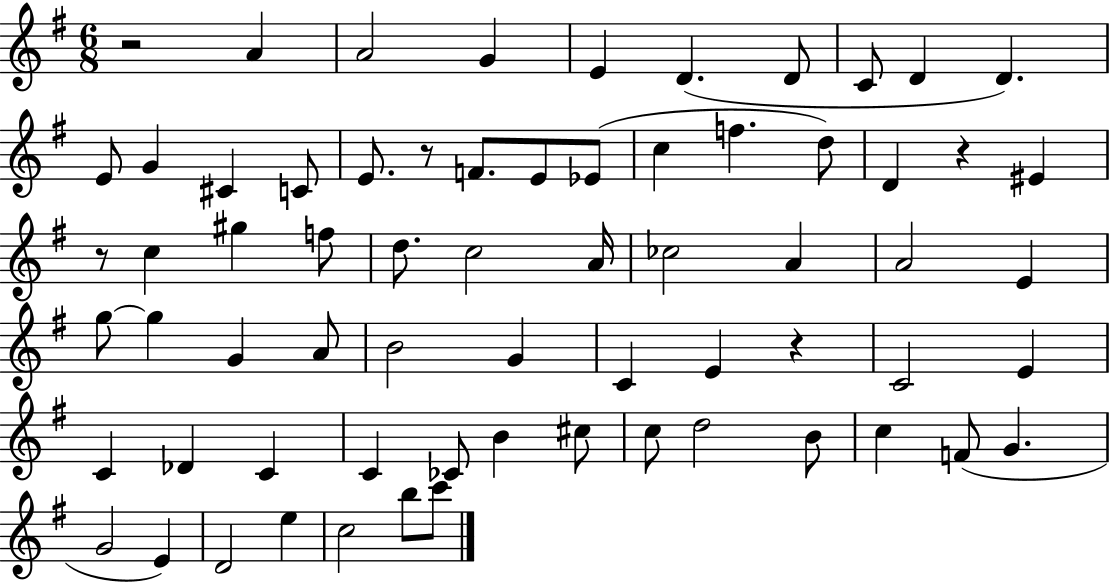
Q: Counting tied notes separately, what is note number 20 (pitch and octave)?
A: D5